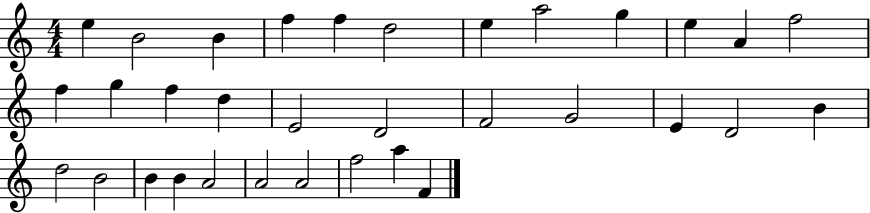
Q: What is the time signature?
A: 4/4